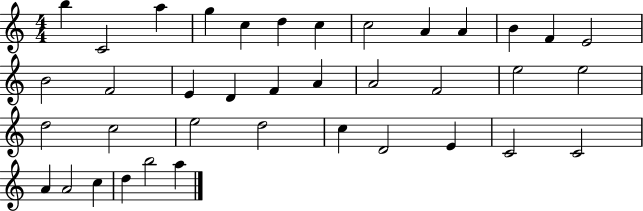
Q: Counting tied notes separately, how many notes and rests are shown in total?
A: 38